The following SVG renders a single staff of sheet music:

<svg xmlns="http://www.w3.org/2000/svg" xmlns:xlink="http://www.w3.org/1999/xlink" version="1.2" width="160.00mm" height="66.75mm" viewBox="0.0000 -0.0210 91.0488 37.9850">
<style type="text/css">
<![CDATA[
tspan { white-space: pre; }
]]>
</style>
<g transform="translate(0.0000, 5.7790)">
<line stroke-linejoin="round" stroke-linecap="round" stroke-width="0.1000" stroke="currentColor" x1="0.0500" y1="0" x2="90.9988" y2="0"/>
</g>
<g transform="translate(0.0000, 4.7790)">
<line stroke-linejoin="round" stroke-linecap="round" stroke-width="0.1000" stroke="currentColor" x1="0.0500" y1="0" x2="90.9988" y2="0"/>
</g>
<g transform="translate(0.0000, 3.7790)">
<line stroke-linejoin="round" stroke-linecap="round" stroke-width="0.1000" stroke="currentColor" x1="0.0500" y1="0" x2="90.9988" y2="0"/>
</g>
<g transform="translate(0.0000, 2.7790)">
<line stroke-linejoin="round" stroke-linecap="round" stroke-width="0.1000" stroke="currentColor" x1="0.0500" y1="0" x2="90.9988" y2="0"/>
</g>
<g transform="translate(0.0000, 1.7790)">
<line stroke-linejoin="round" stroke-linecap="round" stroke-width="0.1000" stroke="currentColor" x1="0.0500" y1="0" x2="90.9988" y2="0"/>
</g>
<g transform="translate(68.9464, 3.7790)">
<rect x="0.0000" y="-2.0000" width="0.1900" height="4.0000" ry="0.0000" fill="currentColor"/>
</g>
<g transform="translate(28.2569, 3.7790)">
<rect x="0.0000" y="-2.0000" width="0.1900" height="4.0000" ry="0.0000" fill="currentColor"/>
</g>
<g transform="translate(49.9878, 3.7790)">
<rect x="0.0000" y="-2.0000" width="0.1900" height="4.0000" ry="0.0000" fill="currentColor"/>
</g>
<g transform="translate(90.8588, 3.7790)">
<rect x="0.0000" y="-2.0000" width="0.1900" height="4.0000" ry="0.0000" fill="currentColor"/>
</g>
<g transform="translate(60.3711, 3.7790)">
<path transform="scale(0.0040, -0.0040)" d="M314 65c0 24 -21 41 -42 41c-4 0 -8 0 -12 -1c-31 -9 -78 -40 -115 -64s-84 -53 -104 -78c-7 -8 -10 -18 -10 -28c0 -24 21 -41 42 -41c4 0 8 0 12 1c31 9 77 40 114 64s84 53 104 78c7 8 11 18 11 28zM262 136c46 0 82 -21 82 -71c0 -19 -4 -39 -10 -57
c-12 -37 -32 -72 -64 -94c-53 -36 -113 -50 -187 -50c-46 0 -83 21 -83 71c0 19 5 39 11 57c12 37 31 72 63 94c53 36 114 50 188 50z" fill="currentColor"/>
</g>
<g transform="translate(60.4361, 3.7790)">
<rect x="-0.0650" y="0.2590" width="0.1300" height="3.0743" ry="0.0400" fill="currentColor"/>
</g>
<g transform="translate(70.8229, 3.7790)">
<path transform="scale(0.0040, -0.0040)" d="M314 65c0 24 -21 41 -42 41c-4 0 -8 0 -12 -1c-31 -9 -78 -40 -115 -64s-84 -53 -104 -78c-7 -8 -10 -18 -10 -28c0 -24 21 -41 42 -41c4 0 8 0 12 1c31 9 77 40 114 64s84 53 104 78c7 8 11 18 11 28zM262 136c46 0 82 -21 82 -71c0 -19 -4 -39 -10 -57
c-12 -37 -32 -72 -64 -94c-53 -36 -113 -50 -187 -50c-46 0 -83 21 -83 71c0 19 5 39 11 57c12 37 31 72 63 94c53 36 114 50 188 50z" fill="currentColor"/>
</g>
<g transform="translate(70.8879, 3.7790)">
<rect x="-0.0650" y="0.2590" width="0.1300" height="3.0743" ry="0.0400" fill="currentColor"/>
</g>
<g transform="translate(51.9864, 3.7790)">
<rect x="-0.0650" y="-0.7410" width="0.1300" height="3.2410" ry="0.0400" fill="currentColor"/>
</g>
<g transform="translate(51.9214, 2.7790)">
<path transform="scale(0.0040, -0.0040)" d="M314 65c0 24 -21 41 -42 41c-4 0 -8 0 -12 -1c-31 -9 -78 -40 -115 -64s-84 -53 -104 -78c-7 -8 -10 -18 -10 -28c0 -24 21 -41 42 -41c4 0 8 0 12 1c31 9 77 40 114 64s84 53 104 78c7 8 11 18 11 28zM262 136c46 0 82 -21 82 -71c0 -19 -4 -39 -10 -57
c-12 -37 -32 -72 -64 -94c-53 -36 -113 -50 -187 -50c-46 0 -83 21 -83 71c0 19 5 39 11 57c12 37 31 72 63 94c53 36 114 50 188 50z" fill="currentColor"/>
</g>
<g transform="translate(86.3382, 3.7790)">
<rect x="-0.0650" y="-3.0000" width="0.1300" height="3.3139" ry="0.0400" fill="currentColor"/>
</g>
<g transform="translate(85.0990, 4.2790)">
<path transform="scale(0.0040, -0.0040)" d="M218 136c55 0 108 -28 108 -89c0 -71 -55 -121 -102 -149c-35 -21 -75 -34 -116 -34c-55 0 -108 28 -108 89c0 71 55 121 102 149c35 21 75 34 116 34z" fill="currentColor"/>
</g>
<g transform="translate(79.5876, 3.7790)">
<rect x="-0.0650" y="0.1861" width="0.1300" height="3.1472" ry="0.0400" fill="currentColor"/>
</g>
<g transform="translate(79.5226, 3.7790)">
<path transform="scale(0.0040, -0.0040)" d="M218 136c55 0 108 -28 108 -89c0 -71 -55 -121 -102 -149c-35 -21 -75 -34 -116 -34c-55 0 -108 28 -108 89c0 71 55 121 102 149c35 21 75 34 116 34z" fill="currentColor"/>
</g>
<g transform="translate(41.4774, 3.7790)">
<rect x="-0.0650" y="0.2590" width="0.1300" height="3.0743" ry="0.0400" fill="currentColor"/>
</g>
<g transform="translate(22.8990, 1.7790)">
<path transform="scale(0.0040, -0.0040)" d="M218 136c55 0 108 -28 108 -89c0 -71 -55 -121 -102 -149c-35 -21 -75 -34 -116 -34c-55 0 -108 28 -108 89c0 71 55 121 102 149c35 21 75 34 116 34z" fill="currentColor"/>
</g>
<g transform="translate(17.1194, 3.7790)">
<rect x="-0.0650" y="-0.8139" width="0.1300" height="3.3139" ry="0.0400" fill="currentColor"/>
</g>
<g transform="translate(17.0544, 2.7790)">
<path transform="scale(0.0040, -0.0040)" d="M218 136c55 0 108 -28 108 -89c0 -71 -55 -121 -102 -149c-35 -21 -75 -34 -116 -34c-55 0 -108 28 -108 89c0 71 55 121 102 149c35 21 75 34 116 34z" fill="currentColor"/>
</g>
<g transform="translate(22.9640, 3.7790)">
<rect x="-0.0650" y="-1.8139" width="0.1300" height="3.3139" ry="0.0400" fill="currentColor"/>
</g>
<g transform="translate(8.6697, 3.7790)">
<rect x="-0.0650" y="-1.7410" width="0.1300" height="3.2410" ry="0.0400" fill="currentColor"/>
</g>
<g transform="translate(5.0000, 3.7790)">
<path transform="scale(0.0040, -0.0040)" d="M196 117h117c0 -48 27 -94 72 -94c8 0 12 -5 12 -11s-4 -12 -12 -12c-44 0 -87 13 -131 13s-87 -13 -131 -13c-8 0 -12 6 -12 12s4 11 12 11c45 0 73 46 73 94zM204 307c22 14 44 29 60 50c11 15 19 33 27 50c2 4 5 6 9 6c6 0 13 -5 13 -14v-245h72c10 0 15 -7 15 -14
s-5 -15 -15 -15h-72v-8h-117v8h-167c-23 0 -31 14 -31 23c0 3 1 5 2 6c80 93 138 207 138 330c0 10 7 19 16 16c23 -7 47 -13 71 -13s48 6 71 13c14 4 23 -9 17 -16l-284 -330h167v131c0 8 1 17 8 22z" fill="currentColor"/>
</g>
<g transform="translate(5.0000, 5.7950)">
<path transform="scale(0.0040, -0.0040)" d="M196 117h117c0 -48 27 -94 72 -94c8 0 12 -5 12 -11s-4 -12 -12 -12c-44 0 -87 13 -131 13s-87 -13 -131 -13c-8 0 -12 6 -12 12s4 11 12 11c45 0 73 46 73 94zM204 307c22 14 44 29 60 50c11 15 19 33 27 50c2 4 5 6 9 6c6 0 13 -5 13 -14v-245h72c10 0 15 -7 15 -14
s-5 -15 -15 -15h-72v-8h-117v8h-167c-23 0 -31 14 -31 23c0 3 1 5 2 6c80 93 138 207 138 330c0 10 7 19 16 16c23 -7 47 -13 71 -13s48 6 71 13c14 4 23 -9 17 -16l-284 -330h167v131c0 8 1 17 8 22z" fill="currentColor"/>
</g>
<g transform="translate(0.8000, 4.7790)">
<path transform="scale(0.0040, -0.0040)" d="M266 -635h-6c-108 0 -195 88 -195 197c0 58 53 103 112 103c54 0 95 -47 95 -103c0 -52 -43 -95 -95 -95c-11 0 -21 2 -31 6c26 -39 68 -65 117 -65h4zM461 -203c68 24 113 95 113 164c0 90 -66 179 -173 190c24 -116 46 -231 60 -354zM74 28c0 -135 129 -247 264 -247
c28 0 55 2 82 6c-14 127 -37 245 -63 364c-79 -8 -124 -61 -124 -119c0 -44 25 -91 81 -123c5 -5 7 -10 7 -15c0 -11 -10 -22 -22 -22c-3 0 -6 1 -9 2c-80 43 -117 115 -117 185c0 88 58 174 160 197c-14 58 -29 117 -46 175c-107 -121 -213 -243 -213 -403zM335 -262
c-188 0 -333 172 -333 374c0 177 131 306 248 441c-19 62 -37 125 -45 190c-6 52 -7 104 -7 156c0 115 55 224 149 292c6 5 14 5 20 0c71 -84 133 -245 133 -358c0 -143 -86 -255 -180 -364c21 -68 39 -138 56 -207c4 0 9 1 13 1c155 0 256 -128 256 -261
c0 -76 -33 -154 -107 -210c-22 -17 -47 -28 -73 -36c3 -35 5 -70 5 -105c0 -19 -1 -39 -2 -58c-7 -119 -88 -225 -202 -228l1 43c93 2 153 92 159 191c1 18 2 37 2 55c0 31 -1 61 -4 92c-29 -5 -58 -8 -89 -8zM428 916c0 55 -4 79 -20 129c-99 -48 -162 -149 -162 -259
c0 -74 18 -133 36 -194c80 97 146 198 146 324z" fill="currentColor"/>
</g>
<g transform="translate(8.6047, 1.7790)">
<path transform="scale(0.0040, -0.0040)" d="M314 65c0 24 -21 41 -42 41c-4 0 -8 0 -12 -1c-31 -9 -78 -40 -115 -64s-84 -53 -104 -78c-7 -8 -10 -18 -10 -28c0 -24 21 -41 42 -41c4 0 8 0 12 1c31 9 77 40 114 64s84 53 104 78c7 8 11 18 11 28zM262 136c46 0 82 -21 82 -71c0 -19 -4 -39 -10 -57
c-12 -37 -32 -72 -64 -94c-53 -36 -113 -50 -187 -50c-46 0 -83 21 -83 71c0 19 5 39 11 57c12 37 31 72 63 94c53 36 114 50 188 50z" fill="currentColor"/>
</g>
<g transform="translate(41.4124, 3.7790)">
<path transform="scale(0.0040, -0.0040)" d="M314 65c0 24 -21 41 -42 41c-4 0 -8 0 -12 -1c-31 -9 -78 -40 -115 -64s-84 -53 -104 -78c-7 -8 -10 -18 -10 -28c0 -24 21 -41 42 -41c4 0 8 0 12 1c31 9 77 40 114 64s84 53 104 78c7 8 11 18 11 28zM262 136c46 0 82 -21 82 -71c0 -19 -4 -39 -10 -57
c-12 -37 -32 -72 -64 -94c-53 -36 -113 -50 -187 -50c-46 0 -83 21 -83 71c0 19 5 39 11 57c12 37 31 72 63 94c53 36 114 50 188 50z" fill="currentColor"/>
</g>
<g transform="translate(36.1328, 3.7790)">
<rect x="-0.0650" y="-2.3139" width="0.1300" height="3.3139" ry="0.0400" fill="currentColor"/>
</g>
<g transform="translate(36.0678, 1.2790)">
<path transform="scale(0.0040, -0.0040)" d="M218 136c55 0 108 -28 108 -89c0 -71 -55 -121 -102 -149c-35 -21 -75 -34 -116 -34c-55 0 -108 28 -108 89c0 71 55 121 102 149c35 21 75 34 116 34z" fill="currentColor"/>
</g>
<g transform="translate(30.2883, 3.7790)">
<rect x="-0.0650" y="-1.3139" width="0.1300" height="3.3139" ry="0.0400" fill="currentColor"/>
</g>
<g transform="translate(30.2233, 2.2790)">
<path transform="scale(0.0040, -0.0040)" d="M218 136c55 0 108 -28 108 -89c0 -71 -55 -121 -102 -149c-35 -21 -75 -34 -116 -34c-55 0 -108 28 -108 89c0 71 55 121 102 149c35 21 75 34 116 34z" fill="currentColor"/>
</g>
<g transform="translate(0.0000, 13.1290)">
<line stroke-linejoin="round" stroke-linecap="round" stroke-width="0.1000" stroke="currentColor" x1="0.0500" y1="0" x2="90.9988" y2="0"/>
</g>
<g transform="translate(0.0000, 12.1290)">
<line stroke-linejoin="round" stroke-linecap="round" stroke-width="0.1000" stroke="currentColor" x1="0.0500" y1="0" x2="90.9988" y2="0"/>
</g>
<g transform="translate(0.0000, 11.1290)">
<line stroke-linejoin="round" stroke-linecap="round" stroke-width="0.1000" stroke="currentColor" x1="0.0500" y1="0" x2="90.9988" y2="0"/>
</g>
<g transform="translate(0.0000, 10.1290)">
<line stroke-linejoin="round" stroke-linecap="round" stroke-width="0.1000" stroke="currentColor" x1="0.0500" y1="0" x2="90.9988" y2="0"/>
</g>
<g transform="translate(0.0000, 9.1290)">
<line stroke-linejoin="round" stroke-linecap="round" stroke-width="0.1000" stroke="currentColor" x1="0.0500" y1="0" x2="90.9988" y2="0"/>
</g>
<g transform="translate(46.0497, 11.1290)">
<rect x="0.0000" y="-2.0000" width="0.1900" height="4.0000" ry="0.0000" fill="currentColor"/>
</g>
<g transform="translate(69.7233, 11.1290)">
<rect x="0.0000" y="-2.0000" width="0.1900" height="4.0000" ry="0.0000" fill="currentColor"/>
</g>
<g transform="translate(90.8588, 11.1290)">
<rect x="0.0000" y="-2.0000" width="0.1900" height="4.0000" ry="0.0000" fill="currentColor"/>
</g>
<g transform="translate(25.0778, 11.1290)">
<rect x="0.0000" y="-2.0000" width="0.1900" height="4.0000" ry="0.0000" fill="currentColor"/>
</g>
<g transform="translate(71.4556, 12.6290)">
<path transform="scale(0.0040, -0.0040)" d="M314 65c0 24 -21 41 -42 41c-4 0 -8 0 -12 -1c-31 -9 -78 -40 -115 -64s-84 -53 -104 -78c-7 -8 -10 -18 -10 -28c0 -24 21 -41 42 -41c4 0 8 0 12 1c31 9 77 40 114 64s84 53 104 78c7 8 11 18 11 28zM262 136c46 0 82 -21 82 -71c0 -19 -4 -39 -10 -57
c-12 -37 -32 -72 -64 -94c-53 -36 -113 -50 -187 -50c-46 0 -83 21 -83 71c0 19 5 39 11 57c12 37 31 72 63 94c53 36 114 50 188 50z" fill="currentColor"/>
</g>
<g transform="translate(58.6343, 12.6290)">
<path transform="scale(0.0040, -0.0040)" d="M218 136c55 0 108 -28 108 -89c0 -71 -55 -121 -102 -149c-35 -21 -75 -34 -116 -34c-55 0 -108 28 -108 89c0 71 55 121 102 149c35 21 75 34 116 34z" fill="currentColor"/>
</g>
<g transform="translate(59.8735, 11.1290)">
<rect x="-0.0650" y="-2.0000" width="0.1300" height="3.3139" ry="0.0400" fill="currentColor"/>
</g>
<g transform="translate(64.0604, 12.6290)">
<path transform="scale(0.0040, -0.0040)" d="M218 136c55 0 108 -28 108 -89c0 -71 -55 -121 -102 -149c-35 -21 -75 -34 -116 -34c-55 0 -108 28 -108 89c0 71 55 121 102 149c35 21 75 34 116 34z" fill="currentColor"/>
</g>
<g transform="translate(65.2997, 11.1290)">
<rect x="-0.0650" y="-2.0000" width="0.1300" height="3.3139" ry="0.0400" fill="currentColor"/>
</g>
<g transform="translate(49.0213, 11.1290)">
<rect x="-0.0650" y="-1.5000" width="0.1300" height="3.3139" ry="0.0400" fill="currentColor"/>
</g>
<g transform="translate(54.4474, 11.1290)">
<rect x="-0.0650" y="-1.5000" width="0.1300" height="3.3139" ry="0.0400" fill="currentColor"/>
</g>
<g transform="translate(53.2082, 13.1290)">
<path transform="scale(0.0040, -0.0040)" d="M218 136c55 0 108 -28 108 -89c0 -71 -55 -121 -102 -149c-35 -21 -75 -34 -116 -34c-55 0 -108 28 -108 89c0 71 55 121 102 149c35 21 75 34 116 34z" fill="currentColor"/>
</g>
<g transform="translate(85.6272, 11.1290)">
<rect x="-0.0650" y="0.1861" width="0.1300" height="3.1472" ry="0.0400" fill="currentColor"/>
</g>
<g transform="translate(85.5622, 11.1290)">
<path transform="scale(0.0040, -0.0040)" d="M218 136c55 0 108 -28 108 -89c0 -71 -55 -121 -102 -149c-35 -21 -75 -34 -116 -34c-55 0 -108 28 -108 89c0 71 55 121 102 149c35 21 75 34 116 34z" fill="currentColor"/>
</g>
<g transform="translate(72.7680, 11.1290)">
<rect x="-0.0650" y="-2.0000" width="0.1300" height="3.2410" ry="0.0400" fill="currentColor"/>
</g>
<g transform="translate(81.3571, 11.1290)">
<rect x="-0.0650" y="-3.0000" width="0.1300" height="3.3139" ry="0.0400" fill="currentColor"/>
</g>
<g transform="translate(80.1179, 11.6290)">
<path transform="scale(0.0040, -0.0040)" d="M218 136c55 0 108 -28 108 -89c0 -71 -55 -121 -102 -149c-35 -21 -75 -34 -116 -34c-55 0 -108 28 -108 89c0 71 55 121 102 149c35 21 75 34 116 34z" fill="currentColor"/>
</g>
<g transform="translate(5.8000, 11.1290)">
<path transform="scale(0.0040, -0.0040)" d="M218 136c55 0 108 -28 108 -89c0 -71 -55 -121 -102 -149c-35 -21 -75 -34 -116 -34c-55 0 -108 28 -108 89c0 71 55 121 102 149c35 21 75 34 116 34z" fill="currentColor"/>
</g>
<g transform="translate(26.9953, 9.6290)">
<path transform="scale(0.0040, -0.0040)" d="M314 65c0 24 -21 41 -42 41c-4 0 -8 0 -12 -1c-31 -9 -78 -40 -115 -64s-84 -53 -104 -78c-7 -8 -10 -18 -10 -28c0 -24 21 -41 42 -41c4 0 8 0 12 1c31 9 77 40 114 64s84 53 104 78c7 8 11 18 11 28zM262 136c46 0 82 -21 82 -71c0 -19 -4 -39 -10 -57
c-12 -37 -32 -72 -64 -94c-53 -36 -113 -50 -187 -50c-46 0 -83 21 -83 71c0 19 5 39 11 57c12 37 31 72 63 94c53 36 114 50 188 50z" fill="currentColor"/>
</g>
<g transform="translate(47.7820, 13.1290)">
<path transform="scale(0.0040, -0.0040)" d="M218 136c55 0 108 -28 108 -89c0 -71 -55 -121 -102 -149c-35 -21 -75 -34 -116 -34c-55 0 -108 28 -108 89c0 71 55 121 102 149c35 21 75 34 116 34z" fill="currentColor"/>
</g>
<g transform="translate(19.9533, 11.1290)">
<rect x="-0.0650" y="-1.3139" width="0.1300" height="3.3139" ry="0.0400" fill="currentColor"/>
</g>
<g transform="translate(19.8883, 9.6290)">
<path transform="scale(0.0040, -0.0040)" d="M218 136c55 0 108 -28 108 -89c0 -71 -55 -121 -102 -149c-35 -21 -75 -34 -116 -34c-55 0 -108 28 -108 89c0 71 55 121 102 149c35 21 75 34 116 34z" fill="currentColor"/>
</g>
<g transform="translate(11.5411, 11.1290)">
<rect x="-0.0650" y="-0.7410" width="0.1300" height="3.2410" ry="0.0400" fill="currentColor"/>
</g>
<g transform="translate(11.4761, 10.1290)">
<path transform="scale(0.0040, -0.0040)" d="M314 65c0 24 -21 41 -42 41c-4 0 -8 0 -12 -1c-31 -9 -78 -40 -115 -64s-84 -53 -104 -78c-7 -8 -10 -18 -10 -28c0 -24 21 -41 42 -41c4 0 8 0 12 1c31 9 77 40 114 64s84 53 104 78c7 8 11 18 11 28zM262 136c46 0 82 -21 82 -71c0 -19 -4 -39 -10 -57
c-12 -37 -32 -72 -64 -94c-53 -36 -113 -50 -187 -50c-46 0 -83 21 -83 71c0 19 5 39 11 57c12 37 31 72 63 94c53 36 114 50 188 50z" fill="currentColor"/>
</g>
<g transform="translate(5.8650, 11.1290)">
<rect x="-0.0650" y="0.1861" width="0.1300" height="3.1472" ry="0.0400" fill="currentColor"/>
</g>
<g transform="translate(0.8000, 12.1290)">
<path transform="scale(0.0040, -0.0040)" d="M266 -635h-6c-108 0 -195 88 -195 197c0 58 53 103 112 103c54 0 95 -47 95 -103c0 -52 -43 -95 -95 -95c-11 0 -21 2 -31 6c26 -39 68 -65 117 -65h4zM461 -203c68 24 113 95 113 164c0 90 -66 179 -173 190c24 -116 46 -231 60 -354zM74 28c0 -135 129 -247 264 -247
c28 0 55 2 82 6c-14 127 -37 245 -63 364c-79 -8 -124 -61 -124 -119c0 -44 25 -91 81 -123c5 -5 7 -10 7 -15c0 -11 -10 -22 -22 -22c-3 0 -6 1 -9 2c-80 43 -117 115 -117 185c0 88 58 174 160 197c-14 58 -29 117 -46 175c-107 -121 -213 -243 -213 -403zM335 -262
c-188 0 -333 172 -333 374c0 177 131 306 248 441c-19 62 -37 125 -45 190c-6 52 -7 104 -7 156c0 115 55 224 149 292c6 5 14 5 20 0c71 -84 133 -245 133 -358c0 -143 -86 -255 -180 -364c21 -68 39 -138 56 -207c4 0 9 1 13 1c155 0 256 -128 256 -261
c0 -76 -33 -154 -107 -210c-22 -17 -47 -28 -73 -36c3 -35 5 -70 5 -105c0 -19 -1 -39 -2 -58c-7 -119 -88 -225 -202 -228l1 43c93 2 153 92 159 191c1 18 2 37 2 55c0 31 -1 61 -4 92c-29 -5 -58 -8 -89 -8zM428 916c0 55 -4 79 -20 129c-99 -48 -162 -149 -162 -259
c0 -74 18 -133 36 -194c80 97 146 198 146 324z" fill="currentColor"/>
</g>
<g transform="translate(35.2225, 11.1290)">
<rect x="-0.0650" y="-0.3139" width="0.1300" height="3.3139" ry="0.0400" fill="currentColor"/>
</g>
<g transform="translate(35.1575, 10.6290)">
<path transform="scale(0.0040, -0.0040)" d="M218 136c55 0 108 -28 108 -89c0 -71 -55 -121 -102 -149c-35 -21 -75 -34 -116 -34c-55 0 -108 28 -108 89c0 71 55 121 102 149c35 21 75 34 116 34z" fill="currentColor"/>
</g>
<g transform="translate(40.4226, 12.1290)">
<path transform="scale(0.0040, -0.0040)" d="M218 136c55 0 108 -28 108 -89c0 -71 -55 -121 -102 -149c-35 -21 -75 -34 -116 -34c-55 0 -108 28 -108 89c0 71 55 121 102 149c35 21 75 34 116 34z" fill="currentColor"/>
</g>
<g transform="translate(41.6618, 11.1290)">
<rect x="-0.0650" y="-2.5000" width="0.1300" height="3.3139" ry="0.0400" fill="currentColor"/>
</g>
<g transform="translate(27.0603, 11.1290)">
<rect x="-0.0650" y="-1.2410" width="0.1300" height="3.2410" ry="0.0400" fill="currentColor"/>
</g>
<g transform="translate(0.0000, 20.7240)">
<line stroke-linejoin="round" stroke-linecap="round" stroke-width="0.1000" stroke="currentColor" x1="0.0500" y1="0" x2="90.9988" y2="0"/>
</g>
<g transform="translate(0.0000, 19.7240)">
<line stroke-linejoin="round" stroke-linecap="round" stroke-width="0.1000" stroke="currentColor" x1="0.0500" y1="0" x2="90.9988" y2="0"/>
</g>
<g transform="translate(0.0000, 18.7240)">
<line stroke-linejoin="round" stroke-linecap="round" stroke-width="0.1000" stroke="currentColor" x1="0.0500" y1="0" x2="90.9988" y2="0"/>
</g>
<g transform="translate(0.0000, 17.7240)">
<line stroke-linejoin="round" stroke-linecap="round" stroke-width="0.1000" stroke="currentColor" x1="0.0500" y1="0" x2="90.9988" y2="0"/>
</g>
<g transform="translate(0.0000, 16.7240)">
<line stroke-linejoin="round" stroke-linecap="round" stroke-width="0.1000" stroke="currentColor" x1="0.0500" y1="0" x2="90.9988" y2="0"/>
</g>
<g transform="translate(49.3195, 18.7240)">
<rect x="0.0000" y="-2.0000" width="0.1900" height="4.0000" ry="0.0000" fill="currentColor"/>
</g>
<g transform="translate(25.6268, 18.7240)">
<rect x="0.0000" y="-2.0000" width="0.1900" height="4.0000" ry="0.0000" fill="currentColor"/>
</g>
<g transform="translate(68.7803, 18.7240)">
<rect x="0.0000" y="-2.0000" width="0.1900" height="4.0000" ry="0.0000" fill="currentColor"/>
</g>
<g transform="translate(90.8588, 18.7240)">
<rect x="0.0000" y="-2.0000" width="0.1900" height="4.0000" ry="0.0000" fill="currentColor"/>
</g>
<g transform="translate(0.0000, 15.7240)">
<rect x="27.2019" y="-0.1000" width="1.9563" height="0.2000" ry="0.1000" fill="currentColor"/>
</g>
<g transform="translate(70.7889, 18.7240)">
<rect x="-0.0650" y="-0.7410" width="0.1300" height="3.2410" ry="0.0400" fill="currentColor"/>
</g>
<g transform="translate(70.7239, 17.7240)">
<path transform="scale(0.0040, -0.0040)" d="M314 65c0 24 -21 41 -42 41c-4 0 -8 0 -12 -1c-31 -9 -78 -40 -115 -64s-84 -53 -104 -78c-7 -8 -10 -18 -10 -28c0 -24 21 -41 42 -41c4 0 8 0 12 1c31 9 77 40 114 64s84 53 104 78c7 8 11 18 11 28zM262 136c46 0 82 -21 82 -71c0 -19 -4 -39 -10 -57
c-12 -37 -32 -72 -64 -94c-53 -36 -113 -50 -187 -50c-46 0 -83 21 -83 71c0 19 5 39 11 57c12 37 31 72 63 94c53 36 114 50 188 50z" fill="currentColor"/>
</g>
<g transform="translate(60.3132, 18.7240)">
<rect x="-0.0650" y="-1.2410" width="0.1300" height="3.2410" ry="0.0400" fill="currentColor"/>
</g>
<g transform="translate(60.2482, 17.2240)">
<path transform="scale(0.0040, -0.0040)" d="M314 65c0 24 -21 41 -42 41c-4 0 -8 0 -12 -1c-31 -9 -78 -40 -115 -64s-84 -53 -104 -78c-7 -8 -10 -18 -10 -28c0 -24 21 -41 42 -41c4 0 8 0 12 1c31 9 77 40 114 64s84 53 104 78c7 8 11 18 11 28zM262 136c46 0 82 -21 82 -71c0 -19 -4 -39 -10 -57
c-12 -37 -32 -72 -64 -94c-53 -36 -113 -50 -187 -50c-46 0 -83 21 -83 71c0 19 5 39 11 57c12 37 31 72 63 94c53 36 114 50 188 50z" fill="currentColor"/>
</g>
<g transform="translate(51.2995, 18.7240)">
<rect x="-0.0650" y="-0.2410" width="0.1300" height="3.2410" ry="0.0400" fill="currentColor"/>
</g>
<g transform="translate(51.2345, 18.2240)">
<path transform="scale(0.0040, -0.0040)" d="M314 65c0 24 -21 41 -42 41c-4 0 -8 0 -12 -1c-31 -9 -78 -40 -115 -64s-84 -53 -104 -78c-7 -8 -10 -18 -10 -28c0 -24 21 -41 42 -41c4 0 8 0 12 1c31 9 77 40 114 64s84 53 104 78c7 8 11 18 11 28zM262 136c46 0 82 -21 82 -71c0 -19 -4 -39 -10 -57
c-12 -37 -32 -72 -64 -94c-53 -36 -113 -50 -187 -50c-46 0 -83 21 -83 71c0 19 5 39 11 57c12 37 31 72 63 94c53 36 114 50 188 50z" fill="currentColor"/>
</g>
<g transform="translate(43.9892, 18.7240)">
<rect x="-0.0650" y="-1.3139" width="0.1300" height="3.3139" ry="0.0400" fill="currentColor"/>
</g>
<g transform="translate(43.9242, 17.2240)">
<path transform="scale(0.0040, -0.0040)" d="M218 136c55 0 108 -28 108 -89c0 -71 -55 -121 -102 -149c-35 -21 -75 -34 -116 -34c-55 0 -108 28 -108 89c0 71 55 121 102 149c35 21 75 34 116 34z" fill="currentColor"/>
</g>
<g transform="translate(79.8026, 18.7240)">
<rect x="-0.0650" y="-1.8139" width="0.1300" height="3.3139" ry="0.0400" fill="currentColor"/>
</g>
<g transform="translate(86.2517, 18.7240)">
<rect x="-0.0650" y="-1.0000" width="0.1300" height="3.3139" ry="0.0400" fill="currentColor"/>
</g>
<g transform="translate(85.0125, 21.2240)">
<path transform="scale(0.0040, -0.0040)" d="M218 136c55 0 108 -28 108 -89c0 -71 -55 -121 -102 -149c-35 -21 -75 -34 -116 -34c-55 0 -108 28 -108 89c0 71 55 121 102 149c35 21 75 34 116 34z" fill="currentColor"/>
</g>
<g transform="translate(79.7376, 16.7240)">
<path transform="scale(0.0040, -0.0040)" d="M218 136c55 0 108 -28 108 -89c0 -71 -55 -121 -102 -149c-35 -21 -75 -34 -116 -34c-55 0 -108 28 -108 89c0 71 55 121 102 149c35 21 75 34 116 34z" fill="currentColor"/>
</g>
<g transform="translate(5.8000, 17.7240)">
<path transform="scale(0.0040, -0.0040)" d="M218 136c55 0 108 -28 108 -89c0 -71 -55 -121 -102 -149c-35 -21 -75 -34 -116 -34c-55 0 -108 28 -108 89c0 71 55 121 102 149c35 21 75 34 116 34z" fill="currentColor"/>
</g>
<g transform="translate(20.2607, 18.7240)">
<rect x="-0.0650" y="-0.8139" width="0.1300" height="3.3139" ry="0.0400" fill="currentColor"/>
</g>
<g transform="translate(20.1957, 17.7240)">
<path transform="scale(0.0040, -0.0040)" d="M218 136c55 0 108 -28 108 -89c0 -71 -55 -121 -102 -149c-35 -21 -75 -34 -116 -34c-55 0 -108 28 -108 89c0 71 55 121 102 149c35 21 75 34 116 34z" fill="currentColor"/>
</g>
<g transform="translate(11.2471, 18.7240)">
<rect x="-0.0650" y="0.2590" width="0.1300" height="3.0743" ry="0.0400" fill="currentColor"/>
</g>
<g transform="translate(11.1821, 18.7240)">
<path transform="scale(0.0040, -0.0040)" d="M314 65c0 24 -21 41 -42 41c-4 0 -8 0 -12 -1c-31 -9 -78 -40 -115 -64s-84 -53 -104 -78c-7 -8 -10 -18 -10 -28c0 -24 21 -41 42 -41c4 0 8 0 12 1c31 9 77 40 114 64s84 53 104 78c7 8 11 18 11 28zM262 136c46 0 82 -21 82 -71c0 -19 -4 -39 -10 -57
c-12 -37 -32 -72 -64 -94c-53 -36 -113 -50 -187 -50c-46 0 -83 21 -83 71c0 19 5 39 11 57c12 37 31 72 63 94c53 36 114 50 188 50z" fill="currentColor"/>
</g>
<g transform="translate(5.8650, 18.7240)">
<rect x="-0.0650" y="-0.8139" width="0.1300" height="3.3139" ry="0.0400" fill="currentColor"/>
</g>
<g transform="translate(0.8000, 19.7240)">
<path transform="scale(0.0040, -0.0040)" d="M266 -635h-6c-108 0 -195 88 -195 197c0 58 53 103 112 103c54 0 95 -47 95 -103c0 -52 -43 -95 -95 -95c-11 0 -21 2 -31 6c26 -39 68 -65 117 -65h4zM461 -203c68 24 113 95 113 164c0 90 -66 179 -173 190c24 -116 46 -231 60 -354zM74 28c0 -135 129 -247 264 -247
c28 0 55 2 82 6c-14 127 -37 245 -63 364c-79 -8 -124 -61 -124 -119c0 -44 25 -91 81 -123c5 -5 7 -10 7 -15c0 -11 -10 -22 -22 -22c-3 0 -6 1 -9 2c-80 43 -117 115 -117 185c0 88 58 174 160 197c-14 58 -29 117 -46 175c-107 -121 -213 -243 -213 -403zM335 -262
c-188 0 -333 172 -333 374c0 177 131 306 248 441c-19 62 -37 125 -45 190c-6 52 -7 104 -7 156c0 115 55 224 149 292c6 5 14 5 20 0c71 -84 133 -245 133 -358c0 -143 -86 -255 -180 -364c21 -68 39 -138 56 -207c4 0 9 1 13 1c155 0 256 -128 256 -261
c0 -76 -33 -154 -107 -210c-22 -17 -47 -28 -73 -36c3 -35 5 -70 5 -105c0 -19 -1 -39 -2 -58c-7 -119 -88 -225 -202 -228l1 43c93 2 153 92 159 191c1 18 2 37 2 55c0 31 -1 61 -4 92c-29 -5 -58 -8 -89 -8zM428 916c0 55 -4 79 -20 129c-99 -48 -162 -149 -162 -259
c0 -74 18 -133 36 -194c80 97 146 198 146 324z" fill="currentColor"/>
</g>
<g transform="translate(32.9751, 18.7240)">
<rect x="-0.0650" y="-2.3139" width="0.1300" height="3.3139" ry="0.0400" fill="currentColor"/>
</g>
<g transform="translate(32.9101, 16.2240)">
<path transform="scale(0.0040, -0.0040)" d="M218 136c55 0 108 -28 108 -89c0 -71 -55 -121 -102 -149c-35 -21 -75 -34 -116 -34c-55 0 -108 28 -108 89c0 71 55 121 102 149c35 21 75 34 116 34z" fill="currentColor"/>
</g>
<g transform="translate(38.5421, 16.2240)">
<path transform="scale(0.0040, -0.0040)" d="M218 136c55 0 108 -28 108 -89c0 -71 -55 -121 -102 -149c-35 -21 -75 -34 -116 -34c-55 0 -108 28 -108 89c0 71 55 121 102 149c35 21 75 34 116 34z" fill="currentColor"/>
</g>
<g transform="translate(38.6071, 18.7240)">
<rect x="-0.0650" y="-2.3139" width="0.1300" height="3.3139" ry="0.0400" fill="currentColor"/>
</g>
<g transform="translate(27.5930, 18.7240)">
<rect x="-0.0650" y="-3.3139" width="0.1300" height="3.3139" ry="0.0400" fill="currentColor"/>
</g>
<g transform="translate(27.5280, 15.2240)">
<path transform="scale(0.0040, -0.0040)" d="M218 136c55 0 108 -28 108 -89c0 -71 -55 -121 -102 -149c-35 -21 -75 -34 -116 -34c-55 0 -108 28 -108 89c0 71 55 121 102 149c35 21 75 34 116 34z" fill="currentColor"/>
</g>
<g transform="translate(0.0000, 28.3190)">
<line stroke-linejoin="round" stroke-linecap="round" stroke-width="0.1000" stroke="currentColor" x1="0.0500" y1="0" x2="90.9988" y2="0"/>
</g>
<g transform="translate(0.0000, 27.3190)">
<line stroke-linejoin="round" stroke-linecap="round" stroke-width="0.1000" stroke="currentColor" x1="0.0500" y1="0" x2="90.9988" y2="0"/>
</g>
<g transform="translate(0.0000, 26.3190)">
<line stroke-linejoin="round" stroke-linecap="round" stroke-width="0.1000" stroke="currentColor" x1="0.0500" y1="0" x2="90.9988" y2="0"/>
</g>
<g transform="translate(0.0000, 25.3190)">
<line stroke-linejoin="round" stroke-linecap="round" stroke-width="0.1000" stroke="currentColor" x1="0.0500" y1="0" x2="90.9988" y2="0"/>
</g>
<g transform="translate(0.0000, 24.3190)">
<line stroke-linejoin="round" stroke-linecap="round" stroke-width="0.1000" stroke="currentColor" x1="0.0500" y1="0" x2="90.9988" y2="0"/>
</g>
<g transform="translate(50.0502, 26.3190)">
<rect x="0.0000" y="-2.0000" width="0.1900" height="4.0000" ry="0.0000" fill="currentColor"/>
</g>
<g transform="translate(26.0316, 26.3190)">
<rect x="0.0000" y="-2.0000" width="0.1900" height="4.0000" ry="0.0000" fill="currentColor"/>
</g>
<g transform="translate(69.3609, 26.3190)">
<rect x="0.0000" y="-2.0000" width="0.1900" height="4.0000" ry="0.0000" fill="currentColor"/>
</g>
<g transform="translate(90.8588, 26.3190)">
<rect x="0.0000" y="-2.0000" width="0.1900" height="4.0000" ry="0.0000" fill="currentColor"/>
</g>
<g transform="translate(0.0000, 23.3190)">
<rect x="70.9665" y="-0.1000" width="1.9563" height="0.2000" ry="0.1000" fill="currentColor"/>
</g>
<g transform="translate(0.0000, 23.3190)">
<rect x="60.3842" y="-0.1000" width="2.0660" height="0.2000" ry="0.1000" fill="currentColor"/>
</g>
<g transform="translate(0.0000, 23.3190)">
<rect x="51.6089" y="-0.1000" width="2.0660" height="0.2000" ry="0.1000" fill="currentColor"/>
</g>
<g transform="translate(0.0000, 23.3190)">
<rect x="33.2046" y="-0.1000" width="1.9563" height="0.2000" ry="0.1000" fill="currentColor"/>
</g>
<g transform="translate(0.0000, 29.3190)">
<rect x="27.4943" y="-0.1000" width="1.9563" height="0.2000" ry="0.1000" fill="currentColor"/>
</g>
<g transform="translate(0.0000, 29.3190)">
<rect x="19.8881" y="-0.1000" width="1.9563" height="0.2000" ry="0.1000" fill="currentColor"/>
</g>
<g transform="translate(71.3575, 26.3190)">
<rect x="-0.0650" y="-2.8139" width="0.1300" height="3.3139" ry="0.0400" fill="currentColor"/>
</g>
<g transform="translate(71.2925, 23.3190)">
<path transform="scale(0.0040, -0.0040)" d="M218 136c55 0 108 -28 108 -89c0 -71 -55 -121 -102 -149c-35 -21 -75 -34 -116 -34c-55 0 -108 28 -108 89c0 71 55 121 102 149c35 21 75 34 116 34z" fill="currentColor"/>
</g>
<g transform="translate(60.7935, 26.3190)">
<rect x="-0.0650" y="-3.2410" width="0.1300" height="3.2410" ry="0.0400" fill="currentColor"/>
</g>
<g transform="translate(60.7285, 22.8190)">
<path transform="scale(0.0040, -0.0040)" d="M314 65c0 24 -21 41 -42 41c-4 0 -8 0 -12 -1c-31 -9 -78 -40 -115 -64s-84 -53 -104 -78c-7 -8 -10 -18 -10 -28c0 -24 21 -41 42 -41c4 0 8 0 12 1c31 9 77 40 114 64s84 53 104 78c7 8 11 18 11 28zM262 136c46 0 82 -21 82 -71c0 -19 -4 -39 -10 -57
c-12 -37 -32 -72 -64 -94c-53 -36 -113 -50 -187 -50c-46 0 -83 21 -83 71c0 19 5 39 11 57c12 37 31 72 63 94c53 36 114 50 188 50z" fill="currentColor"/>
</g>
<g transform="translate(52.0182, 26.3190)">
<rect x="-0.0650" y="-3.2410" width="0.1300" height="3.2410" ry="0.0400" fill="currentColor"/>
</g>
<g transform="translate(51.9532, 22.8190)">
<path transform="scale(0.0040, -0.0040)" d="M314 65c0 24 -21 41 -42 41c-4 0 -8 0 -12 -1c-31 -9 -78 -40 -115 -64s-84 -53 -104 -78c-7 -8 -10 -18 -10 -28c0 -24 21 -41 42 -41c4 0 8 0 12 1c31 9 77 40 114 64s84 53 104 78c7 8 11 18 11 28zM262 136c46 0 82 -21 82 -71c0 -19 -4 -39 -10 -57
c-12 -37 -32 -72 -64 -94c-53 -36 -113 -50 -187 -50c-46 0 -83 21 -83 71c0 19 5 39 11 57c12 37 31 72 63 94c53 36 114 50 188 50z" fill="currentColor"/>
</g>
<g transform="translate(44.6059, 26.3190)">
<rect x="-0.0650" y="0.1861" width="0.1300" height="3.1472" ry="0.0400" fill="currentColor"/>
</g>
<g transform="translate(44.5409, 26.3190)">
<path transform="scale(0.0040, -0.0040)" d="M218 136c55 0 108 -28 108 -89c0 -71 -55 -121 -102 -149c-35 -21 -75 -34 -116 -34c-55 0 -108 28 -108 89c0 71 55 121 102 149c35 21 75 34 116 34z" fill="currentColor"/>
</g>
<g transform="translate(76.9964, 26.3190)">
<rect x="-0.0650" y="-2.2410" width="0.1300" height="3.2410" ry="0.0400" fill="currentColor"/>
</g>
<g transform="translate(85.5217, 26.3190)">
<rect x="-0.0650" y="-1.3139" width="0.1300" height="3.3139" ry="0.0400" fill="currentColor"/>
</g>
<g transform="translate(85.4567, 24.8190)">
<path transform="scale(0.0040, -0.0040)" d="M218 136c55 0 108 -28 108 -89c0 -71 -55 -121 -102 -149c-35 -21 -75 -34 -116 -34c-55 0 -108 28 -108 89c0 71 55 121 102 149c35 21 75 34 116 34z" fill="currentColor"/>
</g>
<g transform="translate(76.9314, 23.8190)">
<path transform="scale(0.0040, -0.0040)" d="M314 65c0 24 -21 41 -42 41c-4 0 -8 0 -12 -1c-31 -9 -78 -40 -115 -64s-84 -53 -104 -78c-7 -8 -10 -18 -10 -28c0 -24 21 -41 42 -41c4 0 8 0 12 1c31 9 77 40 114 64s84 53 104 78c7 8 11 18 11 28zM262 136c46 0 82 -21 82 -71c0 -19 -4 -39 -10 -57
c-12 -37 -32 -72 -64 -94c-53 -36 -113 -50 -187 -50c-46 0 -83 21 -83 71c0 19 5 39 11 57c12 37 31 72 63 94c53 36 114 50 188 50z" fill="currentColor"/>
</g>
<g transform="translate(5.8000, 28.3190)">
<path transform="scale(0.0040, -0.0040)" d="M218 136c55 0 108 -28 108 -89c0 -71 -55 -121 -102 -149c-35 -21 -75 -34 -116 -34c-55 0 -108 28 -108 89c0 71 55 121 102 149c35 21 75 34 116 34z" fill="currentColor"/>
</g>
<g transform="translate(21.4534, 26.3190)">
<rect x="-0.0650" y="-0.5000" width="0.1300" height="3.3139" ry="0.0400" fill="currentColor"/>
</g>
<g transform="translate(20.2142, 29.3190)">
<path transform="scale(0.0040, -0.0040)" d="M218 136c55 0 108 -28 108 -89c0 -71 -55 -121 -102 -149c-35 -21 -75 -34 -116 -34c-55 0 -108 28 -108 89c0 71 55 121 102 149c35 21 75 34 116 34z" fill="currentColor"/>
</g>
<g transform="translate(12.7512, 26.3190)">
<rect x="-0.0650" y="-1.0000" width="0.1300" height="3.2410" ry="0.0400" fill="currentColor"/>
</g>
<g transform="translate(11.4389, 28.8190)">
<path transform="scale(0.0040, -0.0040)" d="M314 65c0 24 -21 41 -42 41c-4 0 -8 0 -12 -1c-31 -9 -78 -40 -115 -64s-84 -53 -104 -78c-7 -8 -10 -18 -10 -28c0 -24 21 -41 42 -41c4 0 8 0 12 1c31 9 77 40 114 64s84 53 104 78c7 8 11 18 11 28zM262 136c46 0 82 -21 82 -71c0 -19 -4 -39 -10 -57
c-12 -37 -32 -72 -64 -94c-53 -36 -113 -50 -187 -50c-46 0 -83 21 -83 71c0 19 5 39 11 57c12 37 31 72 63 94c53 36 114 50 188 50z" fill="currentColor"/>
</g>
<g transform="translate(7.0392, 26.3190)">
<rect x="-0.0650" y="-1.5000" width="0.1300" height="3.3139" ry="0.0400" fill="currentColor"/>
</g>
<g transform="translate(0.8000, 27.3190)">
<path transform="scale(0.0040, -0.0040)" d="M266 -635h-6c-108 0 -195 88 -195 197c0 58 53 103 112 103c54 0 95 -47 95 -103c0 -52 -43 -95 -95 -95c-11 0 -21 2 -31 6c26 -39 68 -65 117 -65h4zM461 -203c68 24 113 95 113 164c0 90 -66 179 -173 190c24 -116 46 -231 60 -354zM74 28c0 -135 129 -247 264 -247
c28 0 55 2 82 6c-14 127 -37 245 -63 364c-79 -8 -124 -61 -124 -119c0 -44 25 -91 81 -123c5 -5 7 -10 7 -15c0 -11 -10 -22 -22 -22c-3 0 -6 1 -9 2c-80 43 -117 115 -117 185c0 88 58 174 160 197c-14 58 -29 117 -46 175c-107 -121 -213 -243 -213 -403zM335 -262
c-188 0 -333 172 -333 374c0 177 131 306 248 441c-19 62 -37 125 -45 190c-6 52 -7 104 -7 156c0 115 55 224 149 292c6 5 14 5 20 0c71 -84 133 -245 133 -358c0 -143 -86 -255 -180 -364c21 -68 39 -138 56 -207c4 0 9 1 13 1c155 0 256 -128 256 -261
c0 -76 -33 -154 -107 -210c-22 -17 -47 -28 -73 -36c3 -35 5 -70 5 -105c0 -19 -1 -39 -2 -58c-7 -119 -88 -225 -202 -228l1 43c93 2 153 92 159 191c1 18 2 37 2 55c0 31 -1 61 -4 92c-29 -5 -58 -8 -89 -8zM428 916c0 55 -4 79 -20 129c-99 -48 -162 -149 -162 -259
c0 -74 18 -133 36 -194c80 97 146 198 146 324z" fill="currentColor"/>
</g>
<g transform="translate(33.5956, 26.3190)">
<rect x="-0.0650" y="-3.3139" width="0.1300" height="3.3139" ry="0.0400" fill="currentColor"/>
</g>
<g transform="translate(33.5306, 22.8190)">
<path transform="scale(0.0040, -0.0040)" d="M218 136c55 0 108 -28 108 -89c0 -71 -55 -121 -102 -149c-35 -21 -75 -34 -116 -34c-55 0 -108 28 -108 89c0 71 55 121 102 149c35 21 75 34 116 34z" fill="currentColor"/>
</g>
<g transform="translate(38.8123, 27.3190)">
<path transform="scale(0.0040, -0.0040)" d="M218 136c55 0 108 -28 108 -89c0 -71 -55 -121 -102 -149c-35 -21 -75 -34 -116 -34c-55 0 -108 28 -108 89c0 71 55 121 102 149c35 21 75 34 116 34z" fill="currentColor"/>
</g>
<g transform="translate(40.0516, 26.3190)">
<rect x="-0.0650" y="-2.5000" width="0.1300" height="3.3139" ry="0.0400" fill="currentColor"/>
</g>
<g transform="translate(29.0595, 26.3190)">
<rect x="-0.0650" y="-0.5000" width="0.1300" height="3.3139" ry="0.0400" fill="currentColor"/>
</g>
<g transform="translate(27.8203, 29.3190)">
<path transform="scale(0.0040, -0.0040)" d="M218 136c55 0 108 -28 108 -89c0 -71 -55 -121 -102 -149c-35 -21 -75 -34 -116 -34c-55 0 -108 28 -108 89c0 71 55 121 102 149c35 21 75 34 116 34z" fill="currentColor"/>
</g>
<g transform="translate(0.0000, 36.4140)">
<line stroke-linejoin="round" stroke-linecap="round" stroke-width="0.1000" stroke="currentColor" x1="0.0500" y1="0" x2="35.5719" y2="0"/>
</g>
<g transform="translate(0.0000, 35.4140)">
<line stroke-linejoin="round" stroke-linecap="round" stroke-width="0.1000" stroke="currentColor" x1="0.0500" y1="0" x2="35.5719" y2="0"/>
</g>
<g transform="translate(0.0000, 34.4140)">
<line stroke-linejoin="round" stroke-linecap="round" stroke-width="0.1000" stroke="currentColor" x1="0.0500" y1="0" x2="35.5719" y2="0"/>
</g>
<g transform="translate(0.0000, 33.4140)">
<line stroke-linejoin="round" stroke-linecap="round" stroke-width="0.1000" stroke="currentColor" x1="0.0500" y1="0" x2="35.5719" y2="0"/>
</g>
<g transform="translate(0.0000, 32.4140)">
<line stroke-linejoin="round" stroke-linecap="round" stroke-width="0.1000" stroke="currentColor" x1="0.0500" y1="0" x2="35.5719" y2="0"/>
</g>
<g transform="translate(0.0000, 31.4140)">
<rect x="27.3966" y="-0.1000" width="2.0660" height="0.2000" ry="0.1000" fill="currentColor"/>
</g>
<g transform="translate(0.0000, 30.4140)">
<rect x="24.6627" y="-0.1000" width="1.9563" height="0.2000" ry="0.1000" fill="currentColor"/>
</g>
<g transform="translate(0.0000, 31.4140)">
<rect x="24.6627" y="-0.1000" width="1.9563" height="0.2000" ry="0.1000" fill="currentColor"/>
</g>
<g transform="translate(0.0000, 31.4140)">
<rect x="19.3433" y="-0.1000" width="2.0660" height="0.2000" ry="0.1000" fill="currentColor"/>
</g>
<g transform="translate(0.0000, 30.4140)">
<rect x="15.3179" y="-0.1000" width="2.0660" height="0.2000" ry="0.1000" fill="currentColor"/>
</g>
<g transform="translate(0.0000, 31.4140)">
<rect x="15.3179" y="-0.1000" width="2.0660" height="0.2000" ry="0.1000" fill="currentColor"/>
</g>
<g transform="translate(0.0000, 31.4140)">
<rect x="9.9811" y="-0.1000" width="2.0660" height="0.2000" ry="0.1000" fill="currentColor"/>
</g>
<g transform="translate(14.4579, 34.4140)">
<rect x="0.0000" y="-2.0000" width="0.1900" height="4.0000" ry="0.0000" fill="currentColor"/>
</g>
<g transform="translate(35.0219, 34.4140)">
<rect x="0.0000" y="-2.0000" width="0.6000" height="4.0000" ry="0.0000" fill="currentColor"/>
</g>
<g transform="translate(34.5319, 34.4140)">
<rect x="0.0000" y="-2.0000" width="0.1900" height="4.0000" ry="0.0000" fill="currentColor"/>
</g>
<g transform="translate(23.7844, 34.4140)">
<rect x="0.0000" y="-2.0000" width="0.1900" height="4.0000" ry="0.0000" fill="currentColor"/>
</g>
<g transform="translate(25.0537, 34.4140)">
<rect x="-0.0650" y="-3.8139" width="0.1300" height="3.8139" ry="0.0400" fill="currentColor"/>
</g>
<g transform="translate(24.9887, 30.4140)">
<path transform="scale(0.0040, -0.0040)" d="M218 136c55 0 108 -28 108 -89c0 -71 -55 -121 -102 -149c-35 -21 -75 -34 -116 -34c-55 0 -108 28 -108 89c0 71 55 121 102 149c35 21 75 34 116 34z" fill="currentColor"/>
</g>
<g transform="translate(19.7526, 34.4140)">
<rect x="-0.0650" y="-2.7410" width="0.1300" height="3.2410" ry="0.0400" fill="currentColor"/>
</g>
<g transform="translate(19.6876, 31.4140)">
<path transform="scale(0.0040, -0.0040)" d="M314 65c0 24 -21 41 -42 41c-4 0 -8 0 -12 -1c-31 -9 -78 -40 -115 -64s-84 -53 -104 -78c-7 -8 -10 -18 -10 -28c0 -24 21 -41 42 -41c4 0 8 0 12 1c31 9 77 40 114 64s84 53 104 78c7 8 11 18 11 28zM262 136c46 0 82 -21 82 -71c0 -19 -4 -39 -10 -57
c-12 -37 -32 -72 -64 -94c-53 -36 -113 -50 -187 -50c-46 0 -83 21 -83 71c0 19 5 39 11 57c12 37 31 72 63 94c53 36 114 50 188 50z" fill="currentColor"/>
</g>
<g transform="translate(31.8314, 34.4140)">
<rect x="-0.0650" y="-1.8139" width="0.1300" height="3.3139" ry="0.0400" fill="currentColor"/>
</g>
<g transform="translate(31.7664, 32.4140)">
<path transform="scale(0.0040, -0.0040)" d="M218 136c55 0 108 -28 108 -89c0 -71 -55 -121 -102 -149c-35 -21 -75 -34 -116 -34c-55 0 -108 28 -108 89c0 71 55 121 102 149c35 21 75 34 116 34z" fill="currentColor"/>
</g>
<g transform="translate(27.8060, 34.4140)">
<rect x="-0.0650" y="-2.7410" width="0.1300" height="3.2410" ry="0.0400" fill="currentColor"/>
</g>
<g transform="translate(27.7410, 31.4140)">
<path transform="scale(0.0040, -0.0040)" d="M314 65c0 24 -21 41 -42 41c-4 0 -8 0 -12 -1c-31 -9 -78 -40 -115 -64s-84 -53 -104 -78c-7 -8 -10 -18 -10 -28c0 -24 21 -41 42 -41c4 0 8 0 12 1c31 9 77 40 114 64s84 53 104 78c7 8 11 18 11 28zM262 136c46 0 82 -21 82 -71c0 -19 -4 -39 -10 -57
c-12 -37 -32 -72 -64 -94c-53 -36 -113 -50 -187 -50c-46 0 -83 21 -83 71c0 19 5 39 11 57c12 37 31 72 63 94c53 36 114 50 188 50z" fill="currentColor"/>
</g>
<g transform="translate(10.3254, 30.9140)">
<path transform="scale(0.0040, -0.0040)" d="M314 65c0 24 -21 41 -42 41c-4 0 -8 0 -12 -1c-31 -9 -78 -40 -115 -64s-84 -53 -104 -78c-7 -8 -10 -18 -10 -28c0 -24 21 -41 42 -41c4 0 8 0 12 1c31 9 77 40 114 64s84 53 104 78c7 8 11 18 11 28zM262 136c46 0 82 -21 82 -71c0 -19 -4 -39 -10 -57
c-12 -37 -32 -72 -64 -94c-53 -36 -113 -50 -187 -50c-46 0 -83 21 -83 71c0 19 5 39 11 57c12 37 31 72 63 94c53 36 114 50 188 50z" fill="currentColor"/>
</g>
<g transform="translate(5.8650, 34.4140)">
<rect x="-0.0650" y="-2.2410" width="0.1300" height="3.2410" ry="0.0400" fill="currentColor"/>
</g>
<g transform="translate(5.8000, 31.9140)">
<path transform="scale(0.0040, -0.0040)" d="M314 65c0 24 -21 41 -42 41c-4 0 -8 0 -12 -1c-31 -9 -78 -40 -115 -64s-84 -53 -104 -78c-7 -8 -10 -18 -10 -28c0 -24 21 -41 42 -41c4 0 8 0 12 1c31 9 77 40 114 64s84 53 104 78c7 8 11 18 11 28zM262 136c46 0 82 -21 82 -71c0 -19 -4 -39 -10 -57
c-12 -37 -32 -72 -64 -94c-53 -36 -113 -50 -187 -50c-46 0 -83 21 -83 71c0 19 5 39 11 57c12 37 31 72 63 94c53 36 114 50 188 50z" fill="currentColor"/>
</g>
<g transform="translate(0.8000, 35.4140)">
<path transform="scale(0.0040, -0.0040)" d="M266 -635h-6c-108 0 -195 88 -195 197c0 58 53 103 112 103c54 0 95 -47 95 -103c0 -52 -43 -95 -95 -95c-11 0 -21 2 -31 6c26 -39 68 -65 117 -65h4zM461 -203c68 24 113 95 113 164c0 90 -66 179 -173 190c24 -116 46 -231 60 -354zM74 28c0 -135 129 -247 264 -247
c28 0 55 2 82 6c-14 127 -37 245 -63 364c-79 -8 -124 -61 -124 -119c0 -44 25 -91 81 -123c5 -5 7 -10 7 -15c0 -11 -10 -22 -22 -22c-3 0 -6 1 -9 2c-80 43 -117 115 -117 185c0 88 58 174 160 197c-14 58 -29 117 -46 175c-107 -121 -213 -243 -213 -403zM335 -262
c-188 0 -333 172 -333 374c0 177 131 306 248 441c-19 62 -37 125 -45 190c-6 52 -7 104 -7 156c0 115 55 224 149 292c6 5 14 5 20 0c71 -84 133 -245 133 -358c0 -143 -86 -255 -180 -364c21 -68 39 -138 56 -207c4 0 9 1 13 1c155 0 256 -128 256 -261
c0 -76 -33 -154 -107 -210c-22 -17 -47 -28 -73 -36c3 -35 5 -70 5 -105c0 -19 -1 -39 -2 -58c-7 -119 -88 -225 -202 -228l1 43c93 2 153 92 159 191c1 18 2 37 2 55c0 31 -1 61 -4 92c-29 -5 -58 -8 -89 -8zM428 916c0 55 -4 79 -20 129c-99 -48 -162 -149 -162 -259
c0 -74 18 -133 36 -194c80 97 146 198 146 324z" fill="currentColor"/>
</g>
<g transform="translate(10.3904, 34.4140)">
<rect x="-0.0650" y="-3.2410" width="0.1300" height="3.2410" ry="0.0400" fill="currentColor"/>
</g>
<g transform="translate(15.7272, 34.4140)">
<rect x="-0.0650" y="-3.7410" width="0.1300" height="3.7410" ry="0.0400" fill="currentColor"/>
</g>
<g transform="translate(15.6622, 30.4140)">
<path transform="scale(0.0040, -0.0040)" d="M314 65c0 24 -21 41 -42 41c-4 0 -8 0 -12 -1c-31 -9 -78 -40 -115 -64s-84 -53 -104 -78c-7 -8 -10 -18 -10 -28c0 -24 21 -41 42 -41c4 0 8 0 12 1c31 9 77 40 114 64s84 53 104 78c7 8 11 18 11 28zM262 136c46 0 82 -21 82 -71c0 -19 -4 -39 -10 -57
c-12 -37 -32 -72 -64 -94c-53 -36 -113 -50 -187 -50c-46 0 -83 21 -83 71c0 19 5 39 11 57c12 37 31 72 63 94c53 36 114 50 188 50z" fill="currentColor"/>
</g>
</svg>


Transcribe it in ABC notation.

X:1
T:
M:4/4
L:1/8
K:C
f4 d2 f2 | e2 g2 B4 | d4 B4 | B4 B2 A2 |
B2 d4 e2 | e4 c2 G2 | E2 E2 F2 F2 | F4 A2 B2 |
d2 B4 d2 | b2 g2 g2 e2 | c4 e4 | d4 f2 D2 |
E2 D4 C2 | C2 b2 G2 B2 | b4 b4 | a2 g4 e2 |
g4 b4 | c'4 a4 | c'2 a4 f2 |]